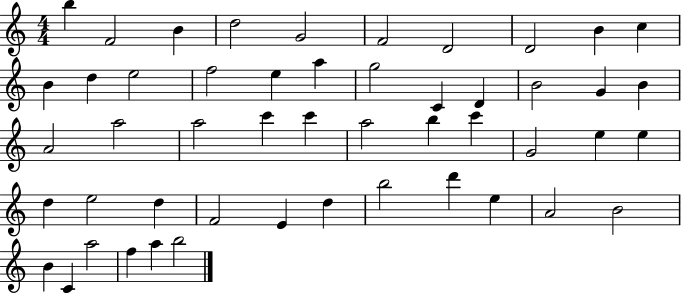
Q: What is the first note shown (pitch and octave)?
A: B5